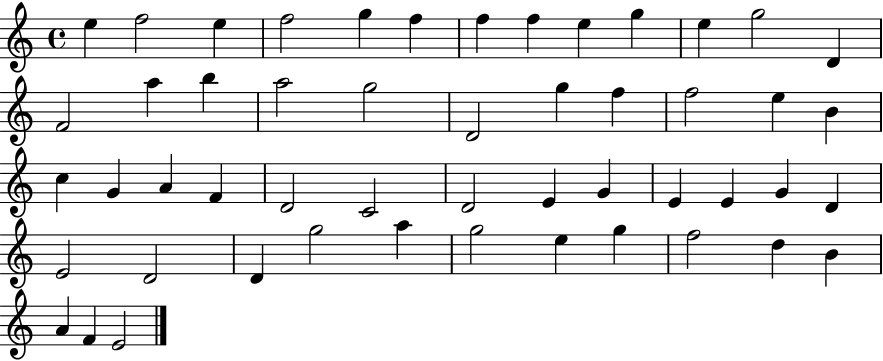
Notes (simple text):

E5/q F5/h E5/q F5/h G5/q F5/q F5/q F5/q E5/q G5/q E5/q G5/h D4/q F4/h A5/q B5/q A5/h G5/h D4/h G5/q F5/q F5/h E5/q B4/q C5/q G4/q A4/q F4/q D4/h C4/h D4/h E4/q G4/q E4/q E4/q G4/q D4/q E4/h D4/h D4/q G5/h A5/q G5/h E5/q G5/q F5/h D5/q B4/q A4/q F4/q E4/h